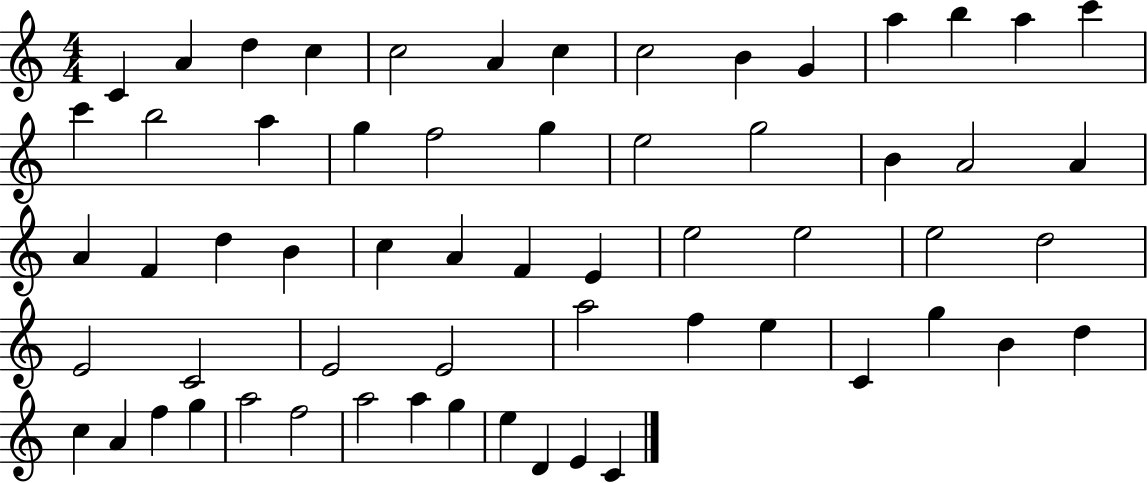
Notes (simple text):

C4/q A4/q D5/q C5/q C5/h A4/q C5/q C5/h B4/q G4/q A5/q B5/q A5/q C6/q C6/q B5/h A5/q G5/q F5/h G5/q E5/h G5/h B4/q A4/h A4/q A4/q F4/q D5/q B4/q C5/q A4/q F4/q E4/q E5/h E5/h E5/h D5/h E4/h C4/h E4/h E4/h A5/h F5/q E5/q C4/q G5/q B4/q D5/q C5/q A4/q F5/q G5/q A5/h F5/h A5/h A5/q G5/q E5/q D4/q E4/q C4/q